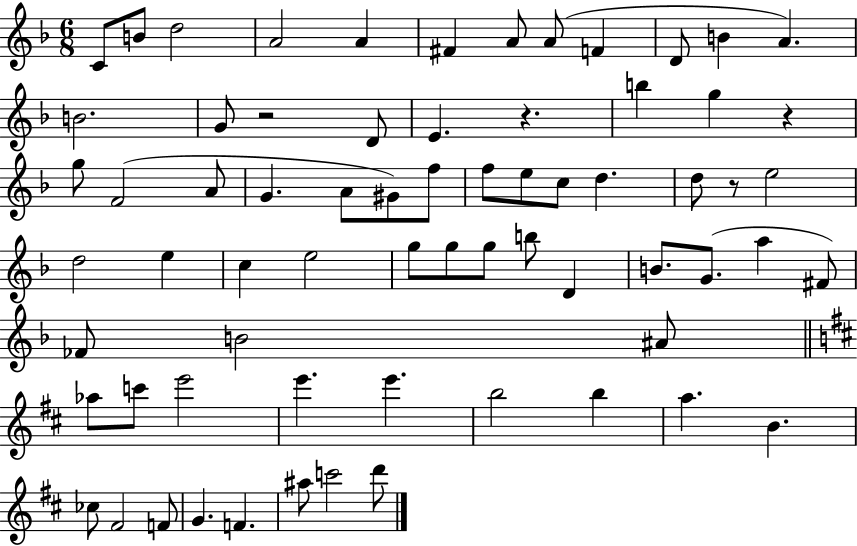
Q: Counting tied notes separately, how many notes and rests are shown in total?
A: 68